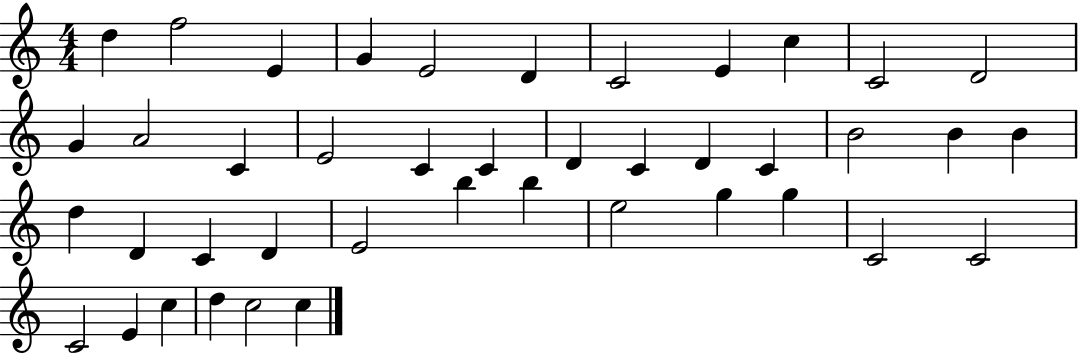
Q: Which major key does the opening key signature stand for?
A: C major